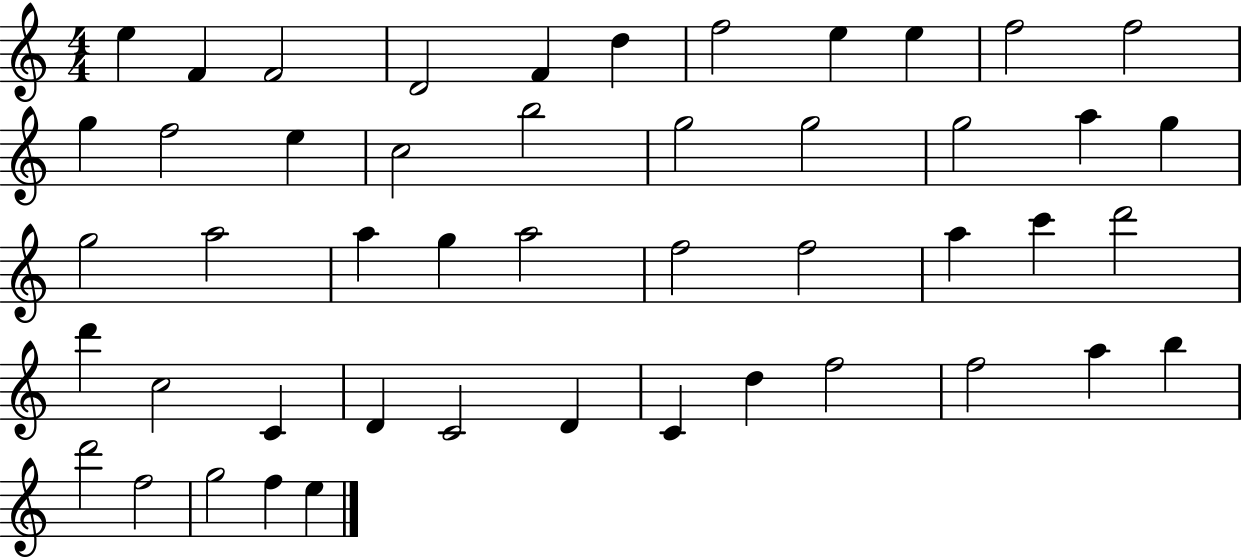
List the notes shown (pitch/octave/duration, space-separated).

E5/q F4/q F4/h D4/h F4/q D5/q F5/h E5/q E5/q F5/h F5/h G5/q F5/h E5/q C5/h B5/h G5/h G5/h G5/h A5/q G5/q G5/h A5/h A5/q G5/q A5/h F5/h F5/h A5/q C6/q D6/h D6/q C5/h C4/q D4/q C4/h D4/q C4/q D5/q F5/h F5/h A5/q B5/q D6/h F5/h G5/h F5/q E5/q